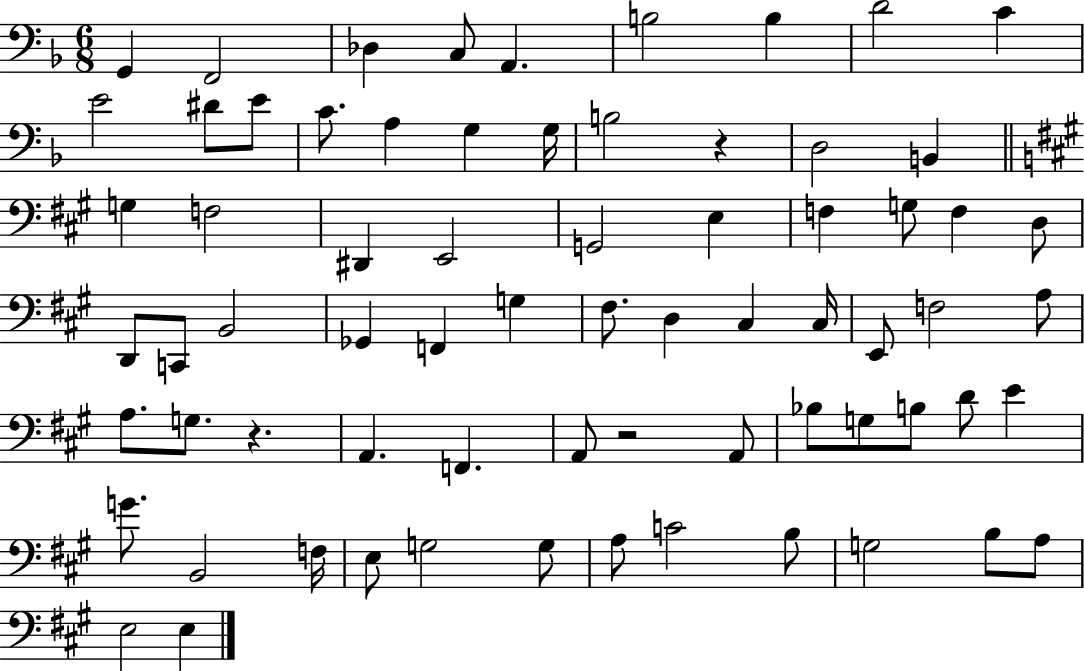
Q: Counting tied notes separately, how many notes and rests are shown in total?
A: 70